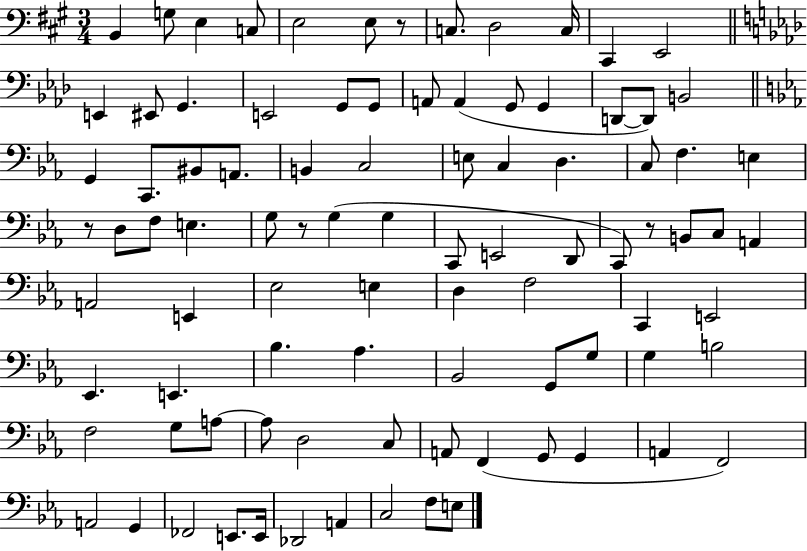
B2/q G3/e E3/q C3/e E3/h E3/e R/e C3/e. D3/h C3/s C#2/q E2/h E2/q E#2/e G2/q. E2/h G2/e G2/e A2/e A2/q G2/e G2/q D2/e D2/e B2/h G2/q C2/e. B#2/e A2/e. B2/q C3/h E3/e C3/q D3/q. C3/e F3/q. E3/q R/e D3/e F3/e E3/q. G3/e R/e G3/q G3/q C2/e E2/h D2/e C2/e R/e B2/e C3/e A2/q A2/h E2/q Eb3/h E3/q D3/q F3/h C2/q E2/h Eb2/q. E2/q. Bb3/q. Ab3/q. Bb2/h G2/e G3/e G3/q B3/h F3/h G3/e A3/e A3/e D3/h C3/e A2/e F2/q G2/e G2/q A2/q F2/h A2/h G2/q Fb2/h E2/e. E2/s Db2/h A2/q C3/h F3/e E3/e